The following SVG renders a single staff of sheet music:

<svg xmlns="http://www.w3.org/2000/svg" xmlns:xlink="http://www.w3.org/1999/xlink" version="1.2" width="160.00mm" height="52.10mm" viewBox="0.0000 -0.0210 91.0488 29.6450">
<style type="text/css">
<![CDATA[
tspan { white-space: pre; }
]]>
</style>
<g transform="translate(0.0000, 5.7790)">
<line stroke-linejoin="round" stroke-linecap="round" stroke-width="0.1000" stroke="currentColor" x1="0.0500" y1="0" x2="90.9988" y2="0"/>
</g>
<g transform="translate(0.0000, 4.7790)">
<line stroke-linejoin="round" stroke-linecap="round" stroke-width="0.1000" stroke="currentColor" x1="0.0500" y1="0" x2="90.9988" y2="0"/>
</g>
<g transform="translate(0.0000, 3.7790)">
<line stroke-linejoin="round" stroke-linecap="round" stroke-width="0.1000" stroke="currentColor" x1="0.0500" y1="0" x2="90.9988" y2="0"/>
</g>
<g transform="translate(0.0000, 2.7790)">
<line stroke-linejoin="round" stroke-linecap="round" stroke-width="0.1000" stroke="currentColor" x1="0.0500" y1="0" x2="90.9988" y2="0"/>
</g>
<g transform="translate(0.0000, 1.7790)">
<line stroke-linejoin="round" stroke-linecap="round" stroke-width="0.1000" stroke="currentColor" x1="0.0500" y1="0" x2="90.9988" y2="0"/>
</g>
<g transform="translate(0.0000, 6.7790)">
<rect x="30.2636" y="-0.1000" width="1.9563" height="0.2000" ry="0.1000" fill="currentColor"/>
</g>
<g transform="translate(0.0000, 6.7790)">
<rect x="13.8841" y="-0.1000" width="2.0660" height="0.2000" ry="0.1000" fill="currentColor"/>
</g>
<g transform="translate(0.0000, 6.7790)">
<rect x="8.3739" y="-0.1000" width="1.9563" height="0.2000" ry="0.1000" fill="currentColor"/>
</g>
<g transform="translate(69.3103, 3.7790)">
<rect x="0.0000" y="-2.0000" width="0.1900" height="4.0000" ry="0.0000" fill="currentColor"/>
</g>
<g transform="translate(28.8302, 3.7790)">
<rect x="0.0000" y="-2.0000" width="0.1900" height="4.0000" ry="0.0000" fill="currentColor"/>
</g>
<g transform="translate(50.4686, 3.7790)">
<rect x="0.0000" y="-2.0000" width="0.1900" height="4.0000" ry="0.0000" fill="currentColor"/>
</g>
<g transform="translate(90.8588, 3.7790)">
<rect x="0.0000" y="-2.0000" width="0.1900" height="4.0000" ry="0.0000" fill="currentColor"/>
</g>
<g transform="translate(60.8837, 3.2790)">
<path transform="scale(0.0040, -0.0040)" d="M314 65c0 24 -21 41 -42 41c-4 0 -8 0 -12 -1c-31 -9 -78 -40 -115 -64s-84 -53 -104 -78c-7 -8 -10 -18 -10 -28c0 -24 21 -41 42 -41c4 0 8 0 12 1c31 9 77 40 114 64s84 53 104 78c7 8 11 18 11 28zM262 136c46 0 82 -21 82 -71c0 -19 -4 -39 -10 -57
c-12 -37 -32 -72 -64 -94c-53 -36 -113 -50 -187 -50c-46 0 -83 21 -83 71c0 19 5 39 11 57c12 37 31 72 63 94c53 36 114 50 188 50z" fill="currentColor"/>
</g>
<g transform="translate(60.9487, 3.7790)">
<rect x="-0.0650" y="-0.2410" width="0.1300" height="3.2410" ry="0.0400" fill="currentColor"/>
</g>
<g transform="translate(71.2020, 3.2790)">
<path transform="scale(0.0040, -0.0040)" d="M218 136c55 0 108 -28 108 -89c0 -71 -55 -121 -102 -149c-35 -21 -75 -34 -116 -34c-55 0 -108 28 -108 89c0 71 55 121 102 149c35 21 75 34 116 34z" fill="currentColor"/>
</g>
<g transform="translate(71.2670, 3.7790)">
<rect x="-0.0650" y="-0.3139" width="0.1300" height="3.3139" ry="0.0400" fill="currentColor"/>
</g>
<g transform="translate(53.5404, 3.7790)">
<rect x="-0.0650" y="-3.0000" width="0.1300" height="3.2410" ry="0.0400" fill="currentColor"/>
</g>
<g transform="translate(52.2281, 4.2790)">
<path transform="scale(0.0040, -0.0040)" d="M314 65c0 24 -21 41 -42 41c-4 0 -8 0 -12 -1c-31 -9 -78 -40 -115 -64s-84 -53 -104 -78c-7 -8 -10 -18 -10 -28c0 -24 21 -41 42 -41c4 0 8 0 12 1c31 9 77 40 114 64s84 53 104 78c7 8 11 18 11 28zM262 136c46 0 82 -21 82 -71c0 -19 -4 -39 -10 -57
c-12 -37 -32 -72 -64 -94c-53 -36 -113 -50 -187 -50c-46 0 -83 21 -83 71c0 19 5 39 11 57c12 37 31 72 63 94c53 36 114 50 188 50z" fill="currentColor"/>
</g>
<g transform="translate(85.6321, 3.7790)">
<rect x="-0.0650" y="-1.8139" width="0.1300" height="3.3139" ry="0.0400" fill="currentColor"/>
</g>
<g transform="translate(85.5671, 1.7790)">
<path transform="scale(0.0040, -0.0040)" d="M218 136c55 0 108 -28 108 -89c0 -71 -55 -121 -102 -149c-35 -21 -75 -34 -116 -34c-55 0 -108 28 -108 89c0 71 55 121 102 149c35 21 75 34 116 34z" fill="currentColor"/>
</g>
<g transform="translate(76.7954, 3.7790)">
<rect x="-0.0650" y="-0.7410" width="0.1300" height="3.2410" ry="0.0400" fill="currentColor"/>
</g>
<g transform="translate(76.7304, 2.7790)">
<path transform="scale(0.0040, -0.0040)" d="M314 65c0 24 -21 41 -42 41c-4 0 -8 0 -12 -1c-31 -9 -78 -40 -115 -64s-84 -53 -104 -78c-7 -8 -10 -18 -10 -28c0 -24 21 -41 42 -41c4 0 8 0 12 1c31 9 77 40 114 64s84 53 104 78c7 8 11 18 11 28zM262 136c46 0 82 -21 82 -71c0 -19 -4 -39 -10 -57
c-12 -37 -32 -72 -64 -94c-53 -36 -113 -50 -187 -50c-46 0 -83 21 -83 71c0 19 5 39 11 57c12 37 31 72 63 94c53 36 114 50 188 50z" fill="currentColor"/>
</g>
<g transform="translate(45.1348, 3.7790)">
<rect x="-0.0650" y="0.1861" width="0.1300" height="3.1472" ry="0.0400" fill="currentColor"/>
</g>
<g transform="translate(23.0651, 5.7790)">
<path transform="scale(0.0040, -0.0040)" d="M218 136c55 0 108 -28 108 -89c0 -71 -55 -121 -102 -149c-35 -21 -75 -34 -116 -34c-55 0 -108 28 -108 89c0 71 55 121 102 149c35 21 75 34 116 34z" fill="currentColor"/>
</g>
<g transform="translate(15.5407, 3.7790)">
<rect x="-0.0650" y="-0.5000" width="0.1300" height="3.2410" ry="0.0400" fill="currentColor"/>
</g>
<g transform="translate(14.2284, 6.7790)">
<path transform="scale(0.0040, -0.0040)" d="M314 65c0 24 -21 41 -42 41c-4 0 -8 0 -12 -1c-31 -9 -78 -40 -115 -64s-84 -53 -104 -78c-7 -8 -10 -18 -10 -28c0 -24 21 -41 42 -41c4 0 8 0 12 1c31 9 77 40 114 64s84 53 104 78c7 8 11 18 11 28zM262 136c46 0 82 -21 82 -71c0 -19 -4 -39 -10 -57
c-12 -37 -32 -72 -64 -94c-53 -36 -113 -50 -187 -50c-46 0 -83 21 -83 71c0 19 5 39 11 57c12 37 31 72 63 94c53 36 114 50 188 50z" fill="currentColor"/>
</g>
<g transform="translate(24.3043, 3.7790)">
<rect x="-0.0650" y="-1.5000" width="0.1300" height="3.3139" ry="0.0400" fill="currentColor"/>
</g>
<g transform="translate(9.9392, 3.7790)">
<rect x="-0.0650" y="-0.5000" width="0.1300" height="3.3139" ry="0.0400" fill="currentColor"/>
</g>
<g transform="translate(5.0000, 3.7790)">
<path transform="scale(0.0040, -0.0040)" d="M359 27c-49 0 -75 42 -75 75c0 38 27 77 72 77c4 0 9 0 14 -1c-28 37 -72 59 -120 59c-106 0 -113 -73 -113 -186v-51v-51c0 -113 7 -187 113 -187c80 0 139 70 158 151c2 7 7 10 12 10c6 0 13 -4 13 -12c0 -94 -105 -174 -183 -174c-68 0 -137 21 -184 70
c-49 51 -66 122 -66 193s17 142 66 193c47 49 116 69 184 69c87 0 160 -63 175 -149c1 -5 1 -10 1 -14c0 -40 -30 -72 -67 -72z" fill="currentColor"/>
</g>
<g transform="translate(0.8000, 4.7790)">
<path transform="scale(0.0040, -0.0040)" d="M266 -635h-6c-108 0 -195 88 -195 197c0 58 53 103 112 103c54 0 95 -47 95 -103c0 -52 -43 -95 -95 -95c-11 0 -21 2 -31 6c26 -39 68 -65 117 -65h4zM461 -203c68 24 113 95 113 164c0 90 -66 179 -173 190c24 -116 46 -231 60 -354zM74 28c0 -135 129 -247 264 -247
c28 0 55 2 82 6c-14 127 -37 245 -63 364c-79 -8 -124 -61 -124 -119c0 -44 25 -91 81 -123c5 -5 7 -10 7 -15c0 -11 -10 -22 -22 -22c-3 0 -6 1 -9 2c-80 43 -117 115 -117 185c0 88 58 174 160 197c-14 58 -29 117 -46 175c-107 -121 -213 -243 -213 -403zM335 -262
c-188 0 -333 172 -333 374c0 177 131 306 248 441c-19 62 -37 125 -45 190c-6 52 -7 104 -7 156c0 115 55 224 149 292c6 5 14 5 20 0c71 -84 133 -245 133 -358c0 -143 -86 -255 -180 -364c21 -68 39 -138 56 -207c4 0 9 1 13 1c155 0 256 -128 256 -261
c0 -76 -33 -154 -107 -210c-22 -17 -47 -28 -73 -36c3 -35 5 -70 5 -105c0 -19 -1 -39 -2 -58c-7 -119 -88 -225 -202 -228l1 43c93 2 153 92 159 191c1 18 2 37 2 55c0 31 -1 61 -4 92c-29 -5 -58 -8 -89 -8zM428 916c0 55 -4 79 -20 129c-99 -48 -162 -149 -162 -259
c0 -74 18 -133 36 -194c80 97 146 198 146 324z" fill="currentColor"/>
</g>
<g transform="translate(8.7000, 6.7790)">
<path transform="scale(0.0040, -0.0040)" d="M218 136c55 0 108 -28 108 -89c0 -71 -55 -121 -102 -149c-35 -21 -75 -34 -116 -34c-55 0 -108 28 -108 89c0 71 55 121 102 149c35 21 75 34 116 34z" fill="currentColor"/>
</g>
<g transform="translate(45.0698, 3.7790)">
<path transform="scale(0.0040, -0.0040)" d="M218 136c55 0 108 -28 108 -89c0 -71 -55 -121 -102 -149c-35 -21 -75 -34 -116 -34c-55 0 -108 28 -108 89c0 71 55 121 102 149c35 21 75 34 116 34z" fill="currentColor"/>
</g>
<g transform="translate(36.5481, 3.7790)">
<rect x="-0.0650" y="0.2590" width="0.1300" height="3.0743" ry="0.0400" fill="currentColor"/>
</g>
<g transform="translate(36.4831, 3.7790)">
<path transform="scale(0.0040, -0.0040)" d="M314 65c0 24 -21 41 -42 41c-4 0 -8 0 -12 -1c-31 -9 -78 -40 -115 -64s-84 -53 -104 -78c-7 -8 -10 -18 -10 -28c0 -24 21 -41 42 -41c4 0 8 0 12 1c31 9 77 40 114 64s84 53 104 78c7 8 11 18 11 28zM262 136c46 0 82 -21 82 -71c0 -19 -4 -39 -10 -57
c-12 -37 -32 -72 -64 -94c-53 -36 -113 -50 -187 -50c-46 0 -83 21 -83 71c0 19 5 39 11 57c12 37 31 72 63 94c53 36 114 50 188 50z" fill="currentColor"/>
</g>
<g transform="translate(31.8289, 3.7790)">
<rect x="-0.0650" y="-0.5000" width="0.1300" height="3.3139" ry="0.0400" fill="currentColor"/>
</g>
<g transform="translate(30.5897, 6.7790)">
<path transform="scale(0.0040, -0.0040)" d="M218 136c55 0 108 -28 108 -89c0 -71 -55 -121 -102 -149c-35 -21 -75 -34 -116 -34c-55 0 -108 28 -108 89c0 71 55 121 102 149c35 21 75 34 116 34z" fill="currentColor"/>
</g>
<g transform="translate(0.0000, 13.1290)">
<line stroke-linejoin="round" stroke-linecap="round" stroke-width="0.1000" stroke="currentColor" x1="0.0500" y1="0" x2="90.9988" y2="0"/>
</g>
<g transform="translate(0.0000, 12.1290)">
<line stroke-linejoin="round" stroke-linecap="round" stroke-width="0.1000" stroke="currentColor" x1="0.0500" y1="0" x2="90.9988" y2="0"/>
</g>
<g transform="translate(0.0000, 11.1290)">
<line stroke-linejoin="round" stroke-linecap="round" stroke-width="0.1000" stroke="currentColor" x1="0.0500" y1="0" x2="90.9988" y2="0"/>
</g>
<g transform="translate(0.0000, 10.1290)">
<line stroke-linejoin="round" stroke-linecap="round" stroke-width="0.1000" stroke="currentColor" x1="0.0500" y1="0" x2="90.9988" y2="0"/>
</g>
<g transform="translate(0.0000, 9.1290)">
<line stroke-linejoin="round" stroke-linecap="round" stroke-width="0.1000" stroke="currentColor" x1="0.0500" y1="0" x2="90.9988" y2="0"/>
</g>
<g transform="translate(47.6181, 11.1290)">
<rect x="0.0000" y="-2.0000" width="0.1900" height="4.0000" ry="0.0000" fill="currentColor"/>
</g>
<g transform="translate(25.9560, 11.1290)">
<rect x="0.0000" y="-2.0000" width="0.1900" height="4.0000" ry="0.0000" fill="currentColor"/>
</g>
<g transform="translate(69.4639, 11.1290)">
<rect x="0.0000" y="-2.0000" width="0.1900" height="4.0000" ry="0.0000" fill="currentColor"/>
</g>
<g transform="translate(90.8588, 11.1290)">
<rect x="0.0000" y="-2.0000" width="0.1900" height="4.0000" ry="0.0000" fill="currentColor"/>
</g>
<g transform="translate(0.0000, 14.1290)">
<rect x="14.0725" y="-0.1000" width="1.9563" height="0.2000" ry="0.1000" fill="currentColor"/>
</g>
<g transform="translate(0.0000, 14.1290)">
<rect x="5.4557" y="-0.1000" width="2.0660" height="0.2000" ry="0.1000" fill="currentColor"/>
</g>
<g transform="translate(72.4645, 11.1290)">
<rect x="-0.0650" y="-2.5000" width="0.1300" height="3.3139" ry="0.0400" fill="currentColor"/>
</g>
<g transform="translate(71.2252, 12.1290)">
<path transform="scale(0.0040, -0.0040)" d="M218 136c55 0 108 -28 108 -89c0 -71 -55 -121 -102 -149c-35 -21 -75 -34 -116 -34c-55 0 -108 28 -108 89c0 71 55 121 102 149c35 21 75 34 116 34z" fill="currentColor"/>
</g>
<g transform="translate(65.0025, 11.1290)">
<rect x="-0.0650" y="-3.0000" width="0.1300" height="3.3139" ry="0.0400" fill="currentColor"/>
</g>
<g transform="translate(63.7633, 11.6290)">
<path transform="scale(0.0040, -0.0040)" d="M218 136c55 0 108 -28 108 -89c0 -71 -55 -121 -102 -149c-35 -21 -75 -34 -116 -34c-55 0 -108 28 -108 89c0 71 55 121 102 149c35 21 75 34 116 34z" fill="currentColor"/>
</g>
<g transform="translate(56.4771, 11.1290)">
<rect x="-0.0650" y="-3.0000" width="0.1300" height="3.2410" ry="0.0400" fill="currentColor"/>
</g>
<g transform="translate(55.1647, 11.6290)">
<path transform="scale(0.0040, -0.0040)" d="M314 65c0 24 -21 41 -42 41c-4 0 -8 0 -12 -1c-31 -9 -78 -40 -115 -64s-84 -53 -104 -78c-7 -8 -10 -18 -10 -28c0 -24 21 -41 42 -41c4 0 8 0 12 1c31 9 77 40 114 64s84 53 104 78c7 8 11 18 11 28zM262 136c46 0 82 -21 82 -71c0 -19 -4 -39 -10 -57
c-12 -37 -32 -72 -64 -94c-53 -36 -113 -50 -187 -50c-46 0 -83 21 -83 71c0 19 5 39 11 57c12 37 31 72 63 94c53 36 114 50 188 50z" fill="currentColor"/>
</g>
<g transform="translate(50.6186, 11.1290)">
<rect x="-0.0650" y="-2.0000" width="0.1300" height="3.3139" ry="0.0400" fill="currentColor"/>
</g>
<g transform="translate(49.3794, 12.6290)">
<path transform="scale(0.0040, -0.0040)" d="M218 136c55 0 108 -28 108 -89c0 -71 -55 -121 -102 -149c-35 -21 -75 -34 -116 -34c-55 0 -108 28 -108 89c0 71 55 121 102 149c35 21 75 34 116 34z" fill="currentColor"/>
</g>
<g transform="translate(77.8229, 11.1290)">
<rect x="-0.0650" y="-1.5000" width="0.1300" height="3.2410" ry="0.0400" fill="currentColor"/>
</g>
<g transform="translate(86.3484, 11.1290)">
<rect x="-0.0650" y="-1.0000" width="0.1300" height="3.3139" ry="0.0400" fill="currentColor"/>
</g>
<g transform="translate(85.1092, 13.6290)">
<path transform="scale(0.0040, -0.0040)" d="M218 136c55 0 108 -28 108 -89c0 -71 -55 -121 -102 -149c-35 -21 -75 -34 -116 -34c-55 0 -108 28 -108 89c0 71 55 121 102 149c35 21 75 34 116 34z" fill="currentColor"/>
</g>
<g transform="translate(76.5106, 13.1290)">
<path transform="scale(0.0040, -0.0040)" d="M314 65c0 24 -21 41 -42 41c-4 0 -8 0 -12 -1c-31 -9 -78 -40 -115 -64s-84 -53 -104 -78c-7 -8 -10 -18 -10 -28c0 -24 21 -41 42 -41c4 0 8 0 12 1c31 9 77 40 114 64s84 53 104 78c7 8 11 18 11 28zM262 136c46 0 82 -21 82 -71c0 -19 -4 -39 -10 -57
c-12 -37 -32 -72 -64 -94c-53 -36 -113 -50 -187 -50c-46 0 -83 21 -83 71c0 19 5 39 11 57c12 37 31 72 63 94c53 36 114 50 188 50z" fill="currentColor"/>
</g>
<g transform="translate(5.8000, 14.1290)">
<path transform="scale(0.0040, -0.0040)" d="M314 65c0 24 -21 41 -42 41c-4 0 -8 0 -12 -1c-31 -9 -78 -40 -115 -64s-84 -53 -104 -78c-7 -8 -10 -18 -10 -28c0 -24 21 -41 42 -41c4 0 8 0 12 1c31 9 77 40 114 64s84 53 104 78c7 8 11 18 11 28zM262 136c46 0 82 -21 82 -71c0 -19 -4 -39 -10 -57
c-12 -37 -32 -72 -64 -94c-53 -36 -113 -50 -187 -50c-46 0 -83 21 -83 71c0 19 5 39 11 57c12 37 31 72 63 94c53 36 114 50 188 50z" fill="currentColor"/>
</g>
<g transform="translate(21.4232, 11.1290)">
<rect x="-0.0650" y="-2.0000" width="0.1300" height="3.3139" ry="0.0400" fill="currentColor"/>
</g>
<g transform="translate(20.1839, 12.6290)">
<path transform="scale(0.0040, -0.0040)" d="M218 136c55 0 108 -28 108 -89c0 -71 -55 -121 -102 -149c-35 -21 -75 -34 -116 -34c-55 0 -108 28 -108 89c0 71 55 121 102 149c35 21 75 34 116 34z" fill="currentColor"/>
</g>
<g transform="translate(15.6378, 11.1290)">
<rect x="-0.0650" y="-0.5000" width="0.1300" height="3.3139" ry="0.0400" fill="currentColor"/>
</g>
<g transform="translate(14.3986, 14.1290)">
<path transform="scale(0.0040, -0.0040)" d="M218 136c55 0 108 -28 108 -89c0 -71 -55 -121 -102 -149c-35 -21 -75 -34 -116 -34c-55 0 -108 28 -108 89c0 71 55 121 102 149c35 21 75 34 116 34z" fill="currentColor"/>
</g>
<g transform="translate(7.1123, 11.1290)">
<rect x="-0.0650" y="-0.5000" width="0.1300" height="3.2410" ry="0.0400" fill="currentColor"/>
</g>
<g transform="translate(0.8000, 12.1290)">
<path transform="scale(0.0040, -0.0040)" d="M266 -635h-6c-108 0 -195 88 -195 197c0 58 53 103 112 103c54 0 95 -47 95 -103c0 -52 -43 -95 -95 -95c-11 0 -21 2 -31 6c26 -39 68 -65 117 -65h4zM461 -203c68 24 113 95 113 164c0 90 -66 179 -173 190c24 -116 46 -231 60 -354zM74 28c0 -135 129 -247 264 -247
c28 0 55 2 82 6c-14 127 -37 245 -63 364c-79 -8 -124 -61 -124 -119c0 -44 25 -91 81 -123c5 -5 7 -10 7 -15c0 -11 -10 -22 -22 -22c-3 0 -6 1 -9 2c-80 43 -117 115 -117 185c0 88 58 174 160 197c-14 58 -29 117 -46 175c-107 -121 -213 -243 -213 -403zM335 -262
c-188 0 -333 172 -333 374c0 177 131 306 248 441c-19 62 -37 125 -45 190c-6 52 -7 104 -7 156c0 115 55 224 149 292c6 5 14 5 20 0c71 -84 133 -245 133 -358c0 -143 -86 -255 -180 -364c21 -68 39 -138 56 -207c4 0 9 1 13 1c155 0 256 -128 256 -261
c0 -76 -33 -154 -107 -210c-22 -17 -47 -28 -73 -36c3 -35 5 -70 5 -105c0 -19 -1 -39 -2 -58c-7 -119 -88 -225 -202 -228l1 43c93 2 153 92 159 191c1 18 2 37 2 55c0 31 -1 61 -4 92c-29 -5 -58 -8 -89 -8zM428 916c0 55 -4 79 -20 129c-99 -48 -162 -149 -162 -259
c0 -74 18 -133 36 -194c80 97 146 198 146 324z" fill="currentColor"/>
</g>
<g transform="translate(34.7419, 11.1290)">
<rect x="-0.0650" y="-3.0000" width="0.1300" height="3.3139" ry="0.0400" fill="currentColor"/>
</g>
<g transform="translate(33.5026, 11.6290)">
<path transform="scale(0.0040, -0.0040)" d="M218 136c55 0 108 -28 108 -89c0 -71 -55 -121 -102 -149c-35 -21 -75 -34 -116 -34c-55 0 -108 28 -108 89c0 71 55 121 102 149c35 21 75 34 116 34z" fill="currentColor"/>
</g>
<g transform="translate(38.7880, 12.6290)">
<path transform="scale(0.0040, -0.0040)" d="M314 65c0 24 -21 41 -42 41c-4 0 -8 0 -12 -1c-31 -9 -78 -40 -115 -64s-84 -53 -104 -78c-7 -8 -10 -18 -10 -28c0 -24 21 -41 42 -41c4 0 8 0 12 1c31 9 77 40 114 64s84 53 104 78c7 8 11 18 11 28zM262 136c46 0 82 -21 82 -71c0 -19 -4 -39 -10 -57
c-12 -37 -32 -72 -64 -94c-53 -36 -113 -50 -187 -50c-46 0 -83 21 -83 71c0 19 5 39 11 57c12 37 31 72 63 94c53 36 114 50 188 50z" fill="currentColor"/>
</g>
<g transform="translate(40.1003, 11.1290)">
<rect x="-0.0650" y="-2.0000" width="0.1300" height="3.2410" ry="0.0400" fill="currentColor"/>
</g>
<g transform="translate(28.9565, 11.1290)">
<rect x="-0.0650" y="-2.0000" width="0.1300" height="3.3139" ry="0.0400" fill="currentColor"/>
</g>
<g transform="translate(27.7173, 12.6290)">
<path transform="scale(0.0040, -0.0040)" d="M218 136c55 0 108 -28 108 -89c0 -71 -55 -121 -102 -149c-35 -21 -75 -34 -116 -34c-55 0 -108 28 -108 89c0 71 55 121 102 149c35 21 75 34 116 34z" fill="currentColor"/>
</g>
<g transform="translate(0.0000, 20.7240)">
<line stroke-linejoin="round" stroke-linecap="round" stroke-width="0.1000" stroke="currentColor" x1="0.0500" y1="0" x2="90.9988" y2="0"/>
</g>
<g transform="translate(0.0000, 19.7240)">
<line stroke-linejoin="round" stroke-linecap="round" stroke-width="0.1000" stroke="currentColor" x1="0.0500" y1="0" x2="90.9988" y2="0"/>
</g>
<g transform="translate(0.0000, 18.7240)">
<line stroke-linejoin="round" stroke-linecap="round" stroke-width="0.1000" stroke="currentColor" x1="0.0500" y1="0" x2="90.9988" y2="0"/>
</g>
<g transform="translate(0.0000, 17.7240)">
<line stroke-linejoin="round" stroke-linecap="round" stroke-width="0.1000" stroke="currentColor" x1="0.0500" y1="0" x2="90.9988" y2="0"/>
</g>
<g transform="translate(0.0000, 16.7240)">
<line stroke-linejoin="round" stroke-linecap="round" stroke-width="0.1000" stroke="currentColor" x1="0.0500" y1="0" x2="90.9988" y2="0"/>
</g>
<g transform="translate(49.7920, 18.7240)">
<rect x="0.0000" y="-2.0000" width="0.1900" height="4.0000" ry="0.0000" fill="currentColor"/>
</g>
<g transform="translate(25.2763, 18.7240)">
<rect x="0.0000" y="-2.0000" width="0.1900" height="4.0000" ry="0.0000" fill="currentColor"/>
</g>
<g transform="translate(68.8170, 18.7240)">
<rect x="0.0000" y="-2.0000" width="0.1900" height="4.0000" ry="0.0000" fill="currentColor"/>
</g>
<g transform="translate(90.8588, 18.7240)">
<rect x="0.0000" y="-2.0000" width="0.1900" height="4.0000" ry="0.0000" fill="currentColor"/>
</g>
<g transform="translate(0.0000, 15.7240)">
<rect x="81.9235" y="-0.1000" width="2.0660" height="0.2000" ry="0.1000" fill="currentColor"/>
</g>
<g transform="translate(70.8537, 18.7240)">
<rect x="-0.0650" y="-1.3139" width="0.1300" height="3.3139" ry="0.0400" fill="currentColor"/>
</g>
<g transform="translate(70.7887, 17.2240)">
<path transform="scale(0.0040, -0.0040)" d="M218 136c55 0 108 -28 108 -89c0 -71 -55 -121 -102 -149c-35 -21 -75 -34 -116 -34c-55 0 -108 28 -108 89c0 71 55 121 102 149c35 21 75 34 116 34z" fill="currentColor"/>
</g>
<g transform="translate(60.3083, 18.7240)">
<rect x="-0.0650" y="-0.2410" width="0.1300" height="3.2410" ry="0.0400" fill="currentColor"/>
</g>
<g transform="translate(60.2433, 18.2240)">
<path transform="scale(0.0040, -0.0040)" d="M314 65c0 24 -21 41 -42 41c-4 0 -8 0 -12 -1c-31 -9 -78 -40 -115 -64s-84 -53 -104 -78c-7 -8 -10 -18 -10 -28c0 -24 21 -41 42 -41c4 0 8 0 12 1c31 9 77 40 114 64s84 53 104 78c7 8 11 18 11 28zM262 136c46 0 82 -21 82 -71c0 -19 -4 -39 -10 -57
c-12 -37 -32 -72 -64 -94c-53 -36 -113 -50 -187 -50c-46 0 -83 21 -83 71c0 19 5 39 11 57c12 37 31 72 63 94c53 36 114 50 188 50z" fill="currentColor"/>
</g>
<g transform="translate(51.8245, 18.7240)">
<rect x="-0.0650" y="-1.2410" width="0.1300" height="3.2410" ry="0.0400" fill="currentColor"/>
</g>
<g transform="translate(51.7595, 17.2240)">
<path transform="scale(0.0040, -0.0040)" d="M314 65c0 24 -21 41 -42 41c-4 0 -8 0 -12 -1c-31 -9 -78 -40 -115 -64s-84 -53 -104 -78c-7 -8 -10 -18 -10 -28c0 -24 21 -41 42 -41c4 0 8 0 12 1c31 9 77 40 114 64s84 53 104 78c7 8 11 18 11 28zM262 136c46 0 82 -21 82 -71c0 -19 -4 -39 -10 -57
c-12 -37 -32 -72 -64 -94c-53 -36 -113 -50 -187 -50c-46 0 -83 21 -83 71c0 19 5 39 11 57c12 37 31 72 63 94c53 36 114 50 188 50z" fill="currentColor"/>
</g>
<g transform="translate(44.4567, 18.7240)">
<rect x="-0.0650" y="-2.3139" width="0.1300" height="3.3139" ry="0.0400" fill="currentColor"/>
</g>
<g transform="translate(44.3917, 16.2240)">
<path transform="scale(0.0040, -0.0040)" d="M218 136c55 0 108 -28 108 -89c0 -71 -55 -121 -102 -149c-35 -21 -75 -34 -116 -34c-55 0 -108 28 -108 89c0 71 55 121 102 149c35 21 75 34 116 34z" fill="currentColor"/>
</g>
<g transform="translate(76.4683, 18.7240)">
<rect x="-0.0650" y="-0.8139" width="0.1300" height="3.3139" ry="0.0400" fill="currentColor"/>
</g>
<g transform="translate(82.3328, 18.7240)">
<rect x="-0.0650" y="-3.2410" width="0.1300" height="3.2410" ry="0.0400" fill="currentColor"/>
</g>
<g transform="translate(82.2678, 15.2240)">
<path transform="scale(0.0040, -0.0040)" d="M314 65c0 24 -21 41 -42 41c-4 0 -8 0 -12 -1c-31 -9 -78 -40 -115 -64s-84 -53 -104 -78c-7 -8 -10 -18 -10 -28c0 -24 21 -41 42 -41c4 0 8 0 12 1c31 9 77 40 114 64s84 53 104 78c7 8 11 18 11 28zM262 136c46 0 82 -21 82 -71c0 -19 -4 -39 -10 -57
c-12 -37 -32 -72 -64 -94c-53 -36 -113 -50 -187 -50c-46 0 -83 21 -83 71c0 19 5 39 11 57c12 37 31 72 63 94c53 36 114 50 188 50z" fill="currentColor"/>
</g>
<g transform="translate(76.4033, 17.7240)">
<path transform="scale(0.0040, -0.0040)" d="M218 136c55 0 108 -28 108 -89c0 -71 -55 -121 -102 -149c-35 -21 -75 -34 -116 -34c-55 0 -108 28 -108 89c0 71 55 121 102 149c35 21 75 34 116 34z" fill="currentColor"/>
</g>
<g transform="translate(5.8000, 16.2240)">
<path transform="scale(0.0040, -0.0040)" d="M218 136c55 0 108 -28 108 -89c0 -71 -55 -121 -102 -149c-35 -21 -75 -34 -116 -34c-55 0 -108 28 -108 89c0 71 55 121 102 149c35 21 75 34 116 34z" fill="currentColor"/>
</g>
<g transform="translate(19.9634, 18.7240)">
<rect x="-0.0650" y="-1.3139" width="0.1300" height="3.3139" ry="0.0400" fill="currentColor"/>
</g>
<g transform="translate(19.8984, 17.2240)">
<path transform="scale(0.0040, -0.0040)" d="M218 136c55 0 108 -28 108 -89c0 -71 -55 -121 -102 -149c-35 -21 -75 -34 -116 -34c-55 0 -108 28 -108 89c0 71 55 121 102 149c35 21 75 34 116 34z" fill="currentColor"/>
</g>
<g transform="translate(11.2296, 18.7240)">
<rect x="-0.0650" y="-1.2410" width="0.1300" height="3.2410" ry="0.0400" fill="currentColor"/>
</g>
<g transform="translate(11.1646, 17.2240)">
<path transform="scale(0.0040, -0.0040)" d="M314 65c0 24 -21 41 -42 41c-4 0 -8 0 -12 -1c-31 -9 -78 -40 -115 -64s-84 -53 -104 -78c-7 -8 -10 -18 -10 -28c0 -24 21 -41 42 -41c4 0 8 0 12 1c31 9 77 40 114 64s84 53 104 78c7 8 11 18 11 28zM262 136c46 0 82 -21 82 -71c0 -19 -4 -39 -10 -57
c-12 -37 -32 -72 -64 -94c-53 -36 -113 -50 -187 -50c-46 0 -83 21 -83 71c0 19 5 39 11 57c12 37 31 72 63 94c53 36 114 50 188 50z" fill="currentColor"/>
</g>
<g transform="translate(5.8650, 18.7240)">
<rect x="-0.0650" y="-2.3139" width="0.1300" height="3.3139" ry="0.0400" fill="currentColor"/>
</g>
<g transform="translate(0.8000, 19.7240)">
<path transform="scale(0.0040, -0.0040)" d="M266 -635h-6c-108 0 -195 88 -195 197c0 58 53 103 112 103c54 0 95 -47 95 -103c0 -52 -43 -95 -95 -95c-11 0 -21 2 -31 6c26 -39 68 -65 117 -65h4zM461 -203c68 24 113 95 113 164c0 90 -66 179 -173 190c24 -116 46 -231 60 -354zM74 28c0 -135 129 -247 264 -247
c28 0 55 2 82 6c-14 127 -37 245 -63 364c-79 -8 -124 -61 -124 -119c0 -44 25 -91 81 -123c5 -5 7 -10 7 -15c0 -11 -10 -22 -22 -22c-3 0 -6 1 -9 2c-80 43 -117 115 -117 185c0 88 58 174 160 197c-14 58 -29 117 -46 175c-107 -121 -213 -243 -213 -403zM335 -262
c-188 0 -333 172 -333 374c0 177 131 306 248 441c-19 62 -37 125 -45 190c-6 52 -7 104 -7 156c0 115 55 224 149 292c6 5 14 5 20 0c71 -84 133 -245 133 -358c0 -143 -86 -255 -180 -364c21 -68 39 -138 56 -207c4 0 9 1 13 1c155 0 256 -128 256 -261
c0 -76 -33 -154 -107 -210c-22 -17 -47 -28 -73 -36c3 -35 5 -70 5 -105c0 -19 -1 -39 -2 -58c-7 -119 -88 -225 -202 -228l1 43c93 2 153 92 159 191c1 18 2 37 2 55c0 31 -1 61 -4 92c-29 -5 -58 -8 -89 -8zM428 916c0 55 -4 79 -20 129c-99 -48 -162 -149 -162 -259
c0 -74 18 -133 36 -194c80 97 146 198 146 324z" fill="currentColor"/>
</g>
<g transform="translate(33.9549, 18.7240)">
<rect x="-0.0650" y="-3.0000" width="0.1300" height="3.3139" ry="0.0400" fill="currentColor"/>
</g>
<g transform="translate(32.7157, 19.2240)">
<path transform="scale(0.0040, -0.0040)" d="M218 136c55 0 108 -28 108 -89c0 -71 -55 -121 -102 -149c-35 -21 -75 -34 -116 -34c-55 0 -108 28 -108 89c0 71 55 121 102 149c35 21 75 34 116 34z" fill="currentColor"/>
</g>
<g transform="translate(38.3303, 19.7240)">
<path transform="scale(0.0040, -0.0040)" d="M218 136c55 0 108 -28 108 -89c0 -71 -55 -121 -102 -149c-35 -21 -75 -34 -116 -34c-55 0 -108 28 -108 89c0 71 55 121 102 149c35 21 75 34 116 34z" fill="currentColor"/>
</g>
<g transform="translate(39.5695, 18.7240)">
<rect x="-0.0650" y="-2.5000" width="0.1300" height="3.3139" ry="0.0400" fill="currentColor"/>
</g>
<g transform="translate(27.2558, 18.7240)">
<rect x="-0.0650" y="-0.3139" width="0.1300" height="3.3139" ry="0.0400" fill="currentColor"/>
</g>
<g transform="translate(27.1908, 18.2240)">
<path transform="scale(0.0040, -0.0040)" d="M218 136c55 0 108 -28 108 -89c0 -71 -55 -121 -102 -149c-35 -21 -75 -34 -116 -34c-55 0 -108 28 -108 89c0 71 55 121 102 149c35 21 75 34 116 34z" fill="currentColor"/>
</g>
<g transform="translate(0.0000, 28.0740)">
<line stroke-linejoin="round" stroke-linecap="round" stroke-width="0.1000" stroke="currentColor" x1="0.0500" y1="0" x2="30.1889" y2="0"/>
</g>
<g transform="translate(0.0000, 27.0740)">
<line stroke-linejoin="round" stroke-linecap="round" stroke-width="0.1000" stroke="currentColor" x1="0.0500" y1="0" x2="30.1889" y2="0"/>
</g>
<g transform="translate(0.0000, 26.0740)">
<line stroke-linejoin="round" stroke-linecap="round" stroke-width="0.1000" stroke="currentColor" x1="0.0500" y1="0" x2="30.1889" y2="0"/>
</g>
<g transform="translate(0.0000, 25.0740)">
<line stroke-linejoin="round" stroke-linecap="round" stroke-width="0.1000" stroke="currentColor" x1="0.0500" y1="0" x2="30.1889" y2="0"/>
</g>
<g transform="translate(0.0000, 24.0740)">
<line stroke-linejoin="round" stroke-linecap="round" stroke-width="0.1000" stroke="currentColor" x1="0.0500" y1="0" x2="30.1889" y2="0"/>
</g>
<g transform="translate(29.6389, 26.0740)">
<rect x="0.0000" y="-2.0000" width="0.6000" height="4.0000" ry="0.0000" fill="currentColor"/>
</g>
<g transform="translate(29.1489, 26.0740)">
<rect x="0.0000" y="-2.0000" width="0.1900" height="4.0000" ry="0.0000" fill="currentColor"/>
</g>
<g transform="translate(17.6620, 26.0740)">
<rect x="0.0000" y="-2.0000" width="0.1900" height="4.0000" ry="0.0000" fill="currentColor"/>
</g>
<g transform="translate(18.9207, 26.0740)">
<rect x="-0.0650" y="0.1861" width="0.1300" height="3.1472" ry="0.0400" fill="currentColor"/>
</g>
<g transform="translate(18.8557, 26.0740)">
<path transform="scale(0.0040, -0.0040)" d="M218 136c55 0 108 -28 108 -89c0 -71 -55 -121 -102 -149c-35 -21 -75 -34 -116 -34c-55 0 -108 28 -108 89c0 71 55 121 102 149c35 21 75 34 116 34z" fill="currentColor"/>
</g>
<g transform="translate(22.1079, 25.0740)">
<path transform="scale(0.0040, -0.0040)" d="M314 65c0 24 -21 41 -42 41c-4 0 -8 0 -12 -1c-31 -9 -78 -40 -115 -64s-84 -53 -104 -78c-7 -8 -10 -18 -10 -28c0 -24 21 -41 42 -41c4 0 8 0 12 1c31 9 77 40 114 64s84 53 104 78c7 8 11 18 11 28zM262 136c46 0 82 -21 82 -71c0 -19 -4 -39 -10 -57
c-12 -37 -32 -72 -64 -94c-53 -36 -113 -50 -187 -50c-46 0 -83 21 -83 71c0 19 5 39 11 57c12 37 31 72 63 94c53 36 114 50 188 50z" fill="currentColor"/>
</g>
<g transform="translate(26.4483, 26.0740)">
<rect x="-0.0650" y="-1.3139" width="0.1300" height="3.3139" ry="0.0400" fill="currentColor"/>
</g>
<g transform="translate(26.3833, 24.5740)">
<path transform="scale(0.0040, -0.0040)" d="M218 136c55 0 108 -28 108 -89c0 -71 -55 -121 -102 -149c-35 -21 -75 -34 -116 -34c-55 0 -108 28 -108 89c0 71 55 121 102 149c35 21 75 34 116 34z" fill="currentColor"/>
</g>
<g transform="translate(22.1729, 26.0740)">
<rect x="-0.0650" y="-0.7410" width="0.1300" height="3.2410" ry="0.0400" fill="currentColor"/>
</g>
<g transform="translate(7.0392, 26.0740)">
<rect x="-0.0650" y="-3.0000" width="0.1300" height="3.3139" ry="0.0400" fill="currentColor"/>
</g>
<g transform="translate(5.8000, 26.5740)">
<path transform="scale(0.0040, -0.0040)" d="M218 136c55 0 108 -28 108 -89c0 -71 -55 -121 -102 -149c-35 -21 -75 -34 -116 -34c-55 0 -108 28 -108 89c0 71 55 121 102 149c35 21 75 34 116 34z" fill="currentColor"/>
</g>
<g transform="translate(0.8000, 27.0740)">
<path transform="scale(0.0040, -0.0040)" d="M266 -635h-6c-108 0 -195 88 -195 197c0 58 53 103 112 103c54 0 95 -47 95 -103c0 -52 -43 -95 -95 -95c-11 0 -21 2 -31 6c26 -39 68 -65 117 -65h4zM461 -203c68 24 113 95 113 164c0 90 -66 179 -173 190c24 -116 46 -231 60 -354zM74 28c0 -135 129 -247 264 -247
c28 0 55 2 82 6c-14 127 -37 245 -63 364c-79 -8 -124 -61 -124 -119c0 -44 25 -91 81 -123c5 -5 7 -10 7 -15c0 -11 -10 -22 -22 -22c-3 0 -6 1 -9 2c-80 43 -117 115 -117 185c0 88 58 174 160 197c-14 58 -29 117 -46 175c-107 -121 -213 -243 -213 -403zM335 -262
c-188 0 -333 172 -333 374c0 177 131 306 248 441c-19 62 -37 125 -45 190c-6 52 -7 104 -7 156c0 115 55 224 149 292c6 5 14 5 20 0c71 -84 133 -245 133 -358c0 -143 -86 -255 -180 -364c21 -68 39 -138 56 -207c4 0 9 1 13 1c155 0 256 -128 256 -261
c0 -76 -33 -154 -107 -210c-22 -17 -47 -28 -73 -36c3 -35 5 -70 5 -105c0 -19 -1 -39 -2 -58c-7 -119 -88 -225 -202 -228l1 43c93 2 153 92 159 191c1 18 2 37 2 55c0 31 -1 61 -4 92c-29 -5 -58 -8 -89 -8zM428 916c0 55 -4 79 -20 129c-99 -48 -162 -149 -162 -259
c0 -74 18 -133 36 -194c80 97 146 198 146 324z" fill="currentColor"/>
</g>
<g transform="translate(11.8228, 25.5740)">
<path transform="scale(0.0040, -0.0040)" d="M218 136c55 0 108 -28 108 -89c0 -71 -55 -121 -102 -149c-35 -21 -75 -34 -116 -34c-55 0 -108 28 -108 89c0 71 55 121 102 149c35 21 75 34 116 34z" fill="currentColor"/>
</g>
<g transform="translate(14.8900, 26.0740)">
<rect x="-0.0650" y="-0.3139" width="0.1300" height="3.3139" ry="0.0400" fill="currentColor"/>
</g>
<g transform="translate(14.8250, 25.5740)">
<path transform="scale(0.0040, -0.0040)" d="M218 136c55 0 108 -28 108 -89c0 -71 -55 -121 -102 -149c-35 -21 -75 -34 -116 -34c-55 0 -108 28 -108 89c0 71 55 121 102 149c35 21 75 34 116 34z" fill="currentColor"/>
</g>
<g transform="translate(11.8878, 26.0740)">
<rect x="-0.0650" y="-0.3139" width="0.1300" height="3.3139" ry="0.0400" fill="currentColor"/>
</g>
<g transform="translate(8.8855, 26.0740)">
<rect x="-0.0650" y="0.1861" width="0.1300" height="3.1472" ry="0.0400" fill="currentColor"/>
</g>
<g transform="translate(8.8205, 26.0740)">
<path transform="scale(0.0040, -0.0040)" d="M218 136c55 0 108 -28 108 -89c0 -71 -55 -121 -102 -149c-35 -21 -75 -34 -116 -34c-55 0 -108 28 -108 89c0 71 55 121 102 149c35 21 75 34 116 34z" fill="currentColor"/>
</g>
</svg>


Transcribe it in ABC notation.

X:1
T:
M:C
L:1/8
K:C
C2 C4 E2 | C2 B4 B2 | A4 c4 | c2 d4 f2 |
C4 C2 F2 | F2 A2 F4 | F2 A4 A2 | G2 E4 D2 |
g2 e4 e2 | c2 A2 G2 g2 | e4 c4 | e2 d2 b4 |
A2 B2 c2 c2 | B2 d4 e2 |]